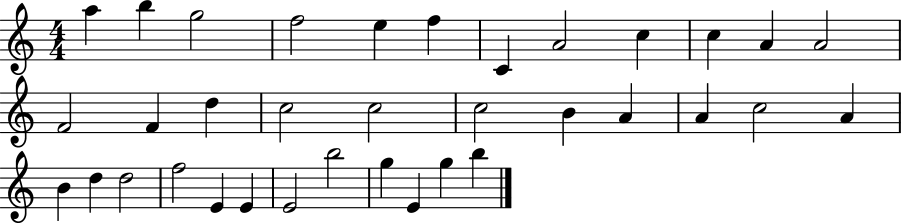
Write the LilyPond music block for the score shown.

{
  \clef treble
  \numericTimeSignature
  \time 4/4
  \key c \major
  a''4 b''4 g''2 | f''2 e''4 f''4 | c'4 a'2 c''4 | c''4 a'4 a'2 | \break f'2 f'4 d''4 | c''2 c''2 | c''2 b'4 a'4 | a'4 c''2 a'4 | \break b'4 d''4 d''2 | f''2 e'4 e'4 | e'2 b''2 | g''4 e'4 g''4 b''4 | \break \bar "|."
}